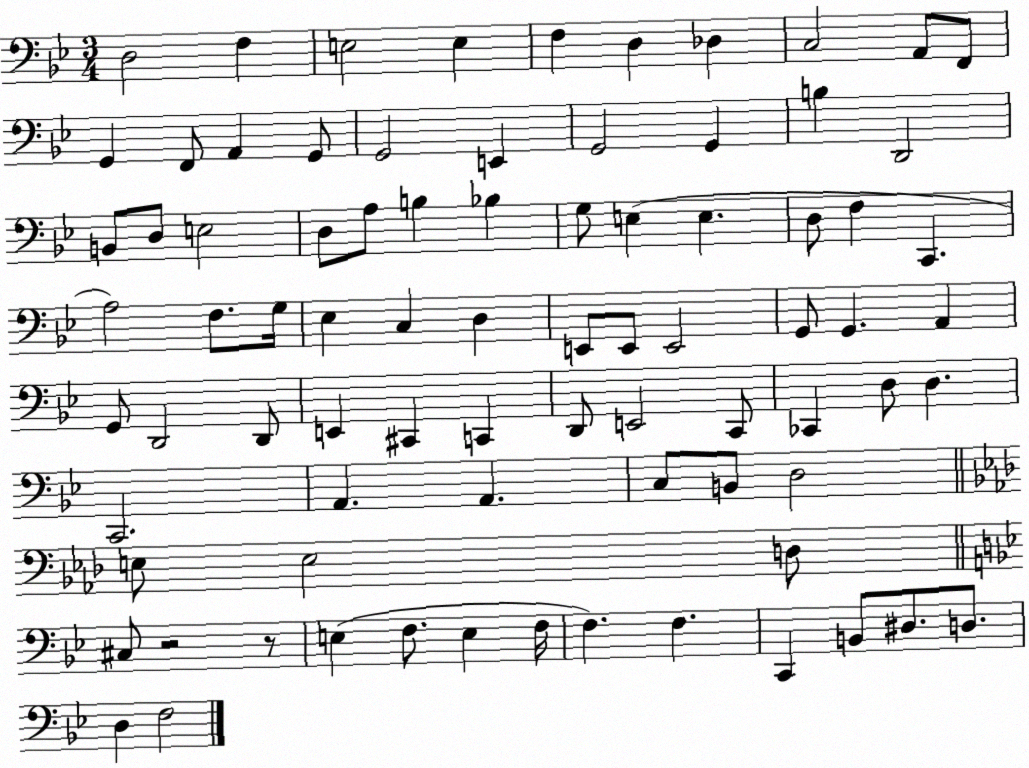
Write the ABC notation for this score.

X:1
T:
M:3/4
L:1/8
K:Bb clef=bass
D,4 F,2 | =E,4 =E,2 | F,2 D,2 _D,2 | C,4 A,, F,, |
G,,2 F,, A,,2 G,, | G,,4 =E,,2 | G,,4 G,,2 | =B,2 D,,4 |
=B,, D, =E,4 | D, A, =B,2 _B,2 | G, (=E,2 =E,3 | D, F,2 C,,3 |
A,4) F,3/2 G,/2 | E,2 C,2 D,2 | =E,, =E,, =E,,4 | G,, G,,3 A,,2 |
G,, D,,4 D,, | =E,,2 ^C,,2 =C,,2 | D,, =E,,4 C,, | _C,,2 D, D,3 |
C,,6 | A,,3 A,,3 | C, =B,, D,4 ||
K:Ab clef=bass
=E, =E,4 =D, ||
K:Gm clef=bass
^C, z4 z | (=E,2 F,3/2 =E,2 F,/2 | F,3) F,3 | C,,2 =B,, ^D,3/2 =D,3/2 |
D,2 F,4 |]